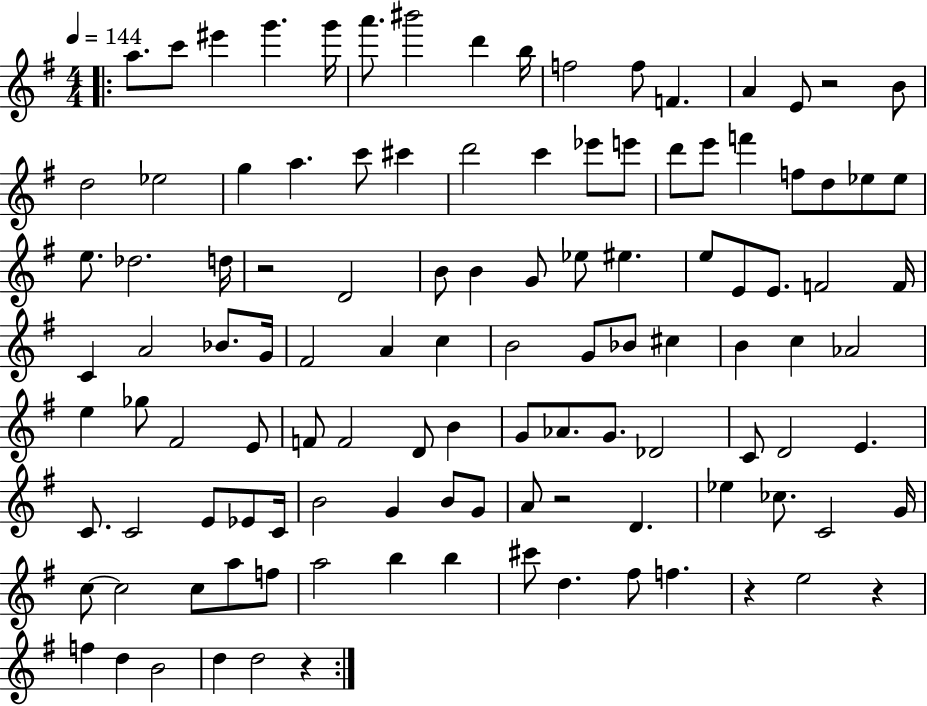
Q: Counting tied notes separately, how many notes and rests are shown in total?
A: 114